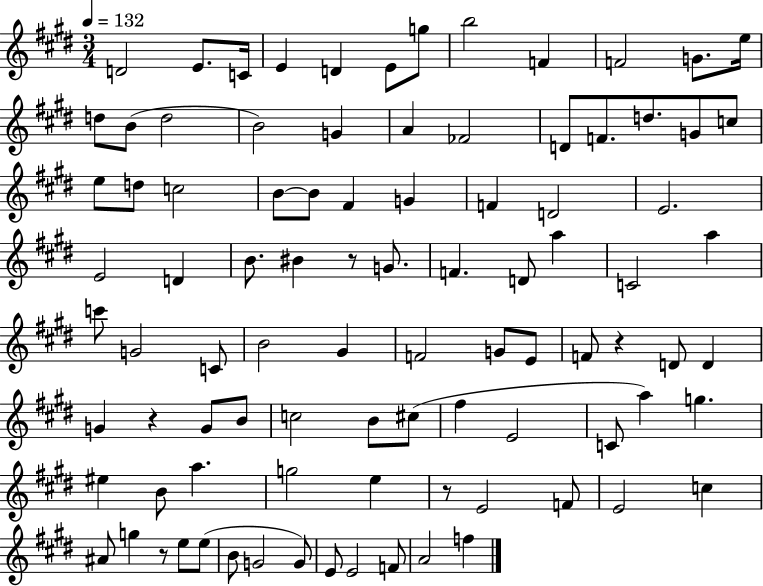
X:1
T:
M:3/4
L:1/8
Q:1/4=132
K:E
=D4 E3/2 =C/2 | E2 =D2 E =g | b4 =F2 | =F4 =G3/2 e/2 |
=d (B =d4 | B4) =G2 | A2 _F4 | =D =F3/2 =d3/2 =G =c |
e =d =c4 | B- B F2 =G2 | =F2 =D4 | E6 |
E4 =D2 | B3/2 ^B2 z =G3/2 | =F3 =D a2 | =C4 a2 |
=c' =G4 =C | B4 G2 | =F4 =G E | =F z2 =D =D2 |
=G2 z2 =G B | =c4 B (^c | f2 E4 | =C a2) =g3 |
^e2 B a3 | =g4 e2 | z E4 =F | E4 =c2 |
^A =g2 z e (e | B =G4 =G) | E E4 =F | A4 =f2 |]